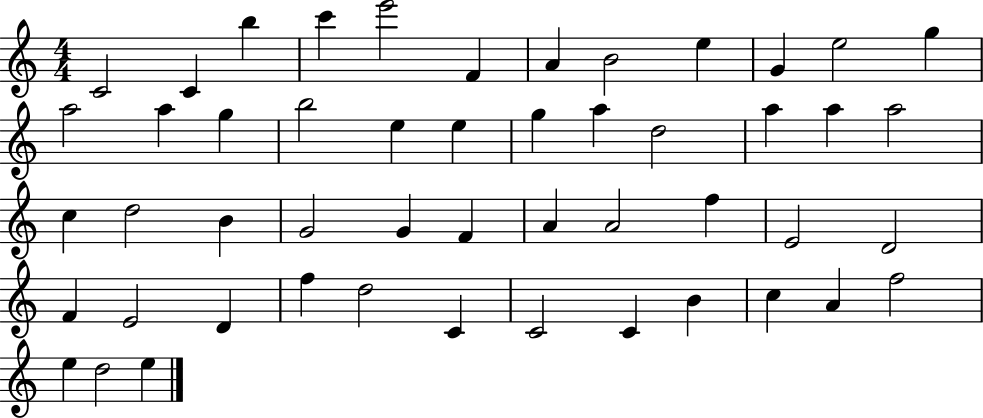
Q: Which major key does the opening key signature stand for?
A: C major